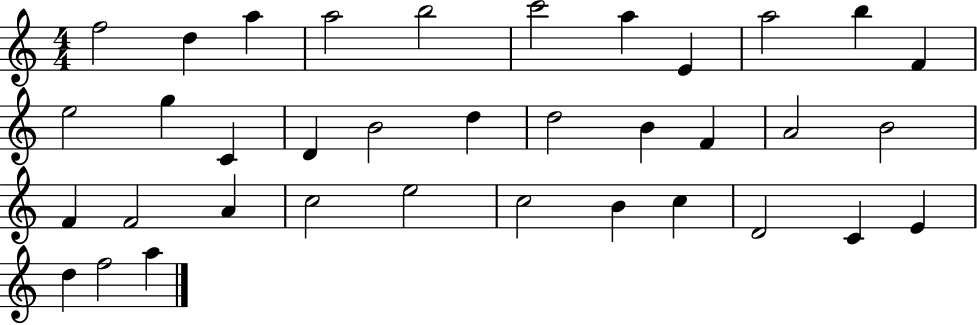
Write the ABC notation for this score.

X:1
T:
M:4/4
L:1/8
K:C
f4 d2 a2 | a4 b4 | c'4 a2 E2 | a4 b2 F2 |
e4 g2 C2 | D2 B4 d2 | d4 B2 F2 | A4 B4 |
F2 F4 A2 | c4 e4 | c4 B2 c2 | D4 C2 E2 |
d2 f4 a2 |]